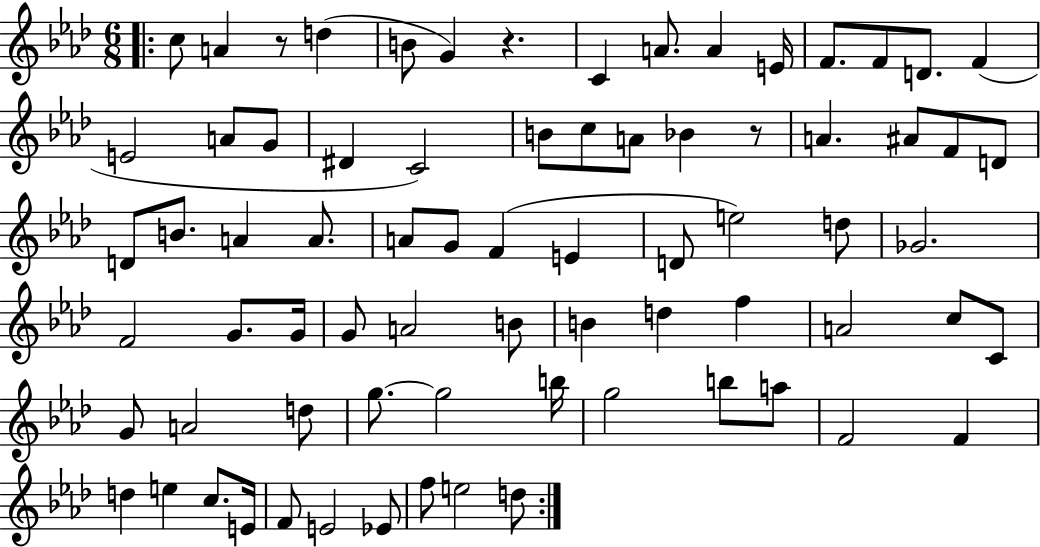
{
  \clef treble
  \numericTimeSignature
  \time 6/8
  \key aes \major
  \repeat volta 2 { \bar ".|:" c''8 a'4 r8 d''4( | b'8 g'4) r4. | c'4 a'8. a'4 e'16 | f'8. f'8 d'8. f'4( | \break e'2 a'8 g'8 | dis'4 c'2) | b'8 c''8 a'8 bes'4 r8 | a'4. ais'8 f'8 d'8 | \break d'8 b'8. a'4 a'8. | a'8 g'8 f'4( e'4 | d'8 e''2) d''8 | ges'2. | \break f'2 g'8. g'16 | g'8 a'2 b'8 | b'4 d''4 f''4 | a'2 c''8 c'8 | \break g'8 a'2 d''8 | g''8.~ g''2 b''16 | g''2 b''8 a''8 | f'2 f'4 | \break d''4 e''4 c''8. e'16 | f'8 e'2 ees'8 | f''8 e''2 d''8 | }
}